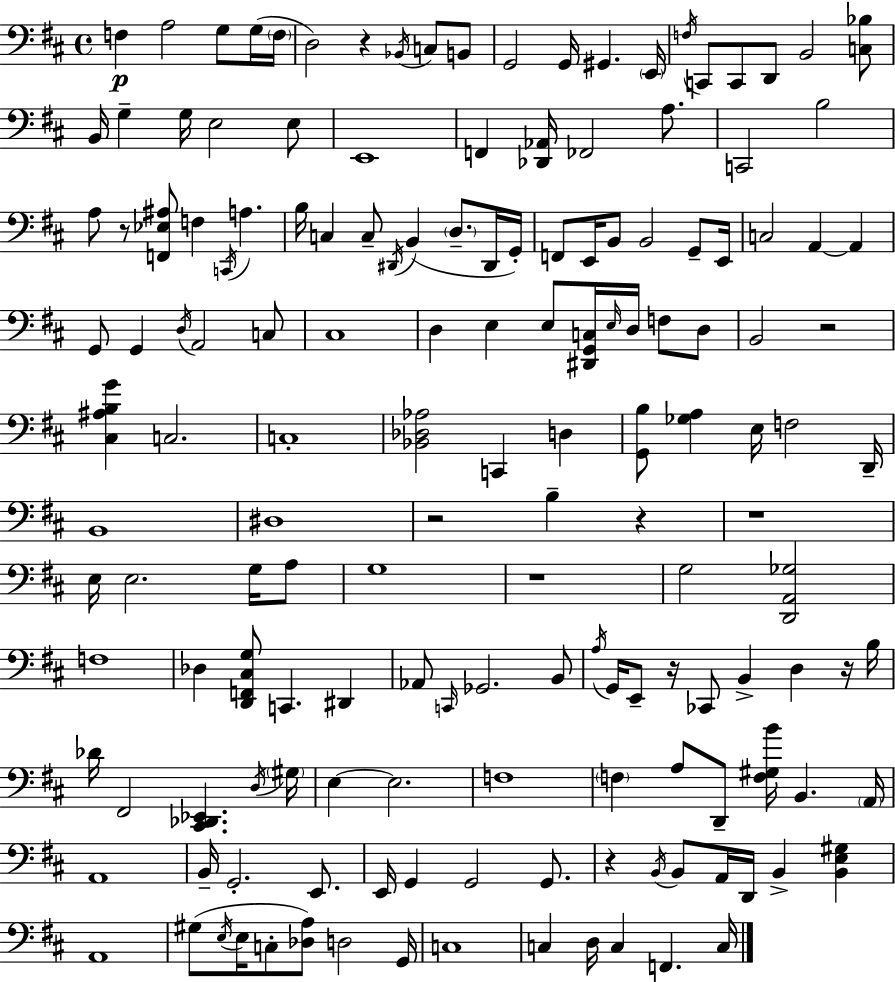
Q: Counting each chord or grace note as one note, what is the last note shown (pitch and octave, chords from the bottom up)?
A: C3